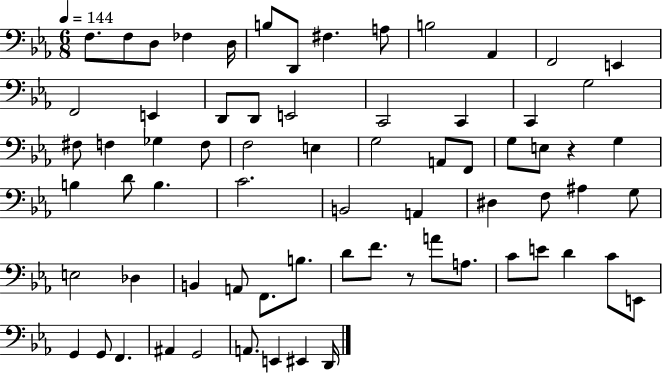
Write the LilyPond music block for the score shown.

{
  \clef bass
  \numericTimeSignature
  \time 6/8
  \key ees \major
  \tempo 4 = 144
  f8. f8 d8 fes4 d16 | b8 d,8 fis4. a8 | b2 aes,4 | f,2 e,4 | \break f,2 e,4 | d,8 d,8 e,2 | c,2 c,4 | c,4 g2 | \break fis8 f4 ges4 f8 | f2 e4 | g2 a,8 f,8 | g8 e8 r4 g4 | \break b4 d'8 b4. | c'2. | b,2 a,4 | dis4 f8 ais4 g8 | \break e2 des4 | b,4 a,8 f,8. b8. | d'8 f'8. r8 a'8 a8. | c'8 e'8 d'4 c'8 e,8 | \break g,4 g,8 f,4. | ais,4 g,2 | a,8. e,4 eis,4 d,16 | \bar "|."
}